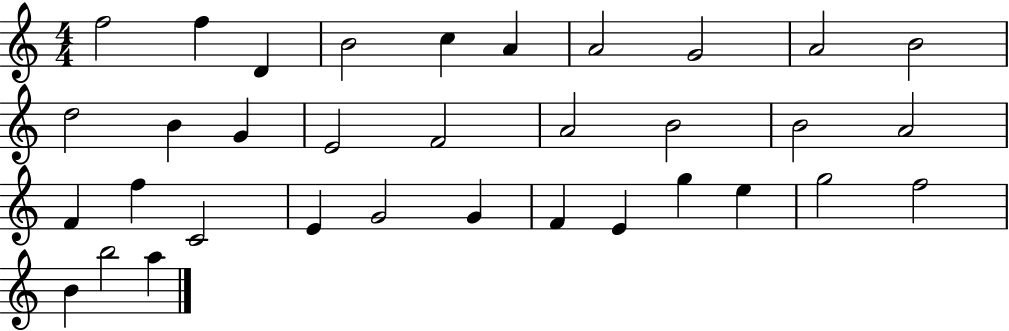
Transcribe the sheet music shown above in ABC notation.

X:1
T:
M:4/4
L:1/8
K:C
f4 f2 D2 | B4 c2 A2 | A4 G4 | A4 B4 |
d4 B2 G2 | E4 F4 | A4 B4 | B4 A4 |
F2 f2 C4 | E2 G4 G2 | F2 E2 g2 e2 | g4 f4 |
B2 b4 a2 |]